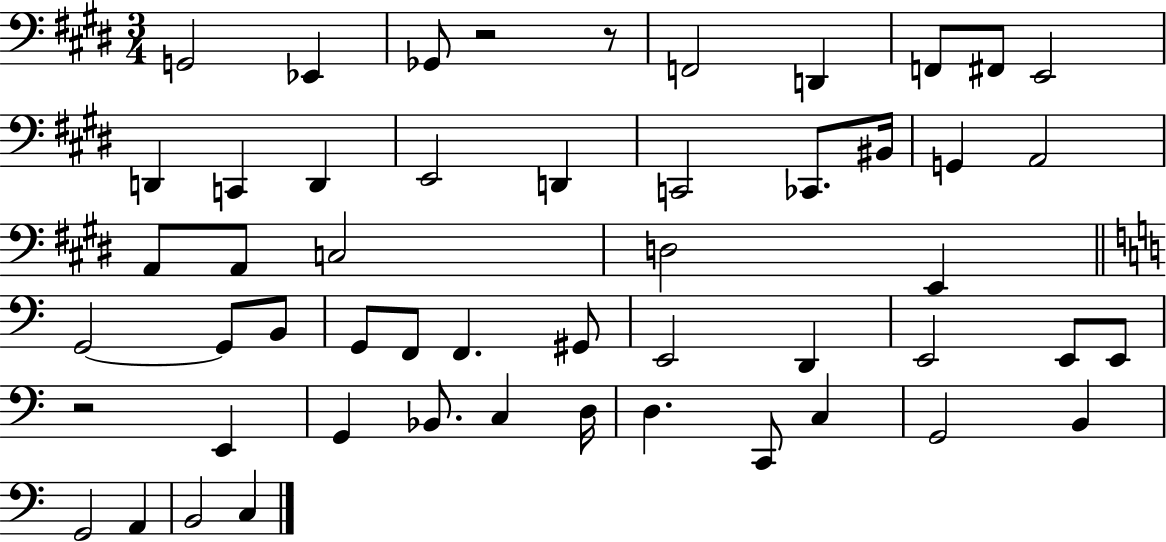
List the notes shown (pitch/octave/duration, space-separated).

G2/h Eb2/q Gb2/e R/h R/e F2/h D2/q F2/e F#2/e E2/h D2/q C2/q D2/q E2/h D2/q C2/h Cb2/e. B#2/s G2/q A2/h A2/e A2/e C3/h D3/h E2/q G2/h G2/e B2/e G2/e F2/e F2/q. G#2/e E2/h D2/q E2/h E2/e E2/e R/h E2/q G2/q Bb2/e. C3/q D3/s D3/q. C2/e C3/q G2/h B2/q G2/h A2/q B2/h C3/q